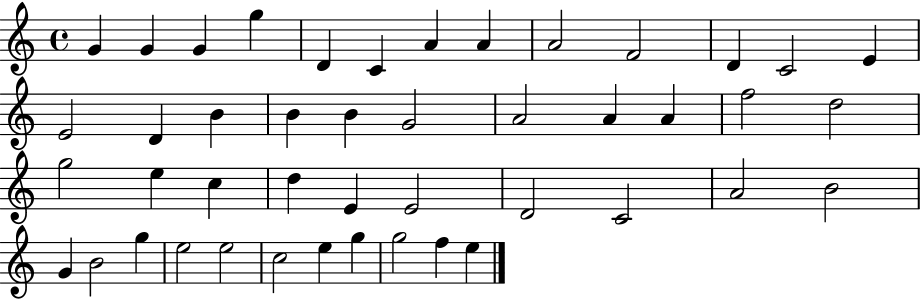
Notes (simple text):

G4/q G4/q G4/q G5/q D4/q C4/q A4/q A4/q A4/h F4/h D4/q C4/h E4/q E4/h D4/q B4/q B4/q B4/q G4/h A4/h A4/q A4/q F5/h D5/h G5/h E5/q C5/q D5/q E4/q E4/h D4/h C4/h A4/h B4/h G4/q B4/h G5/q E5/h E5/h C5/h E5/q G5/q G5/h F5/q E5/q